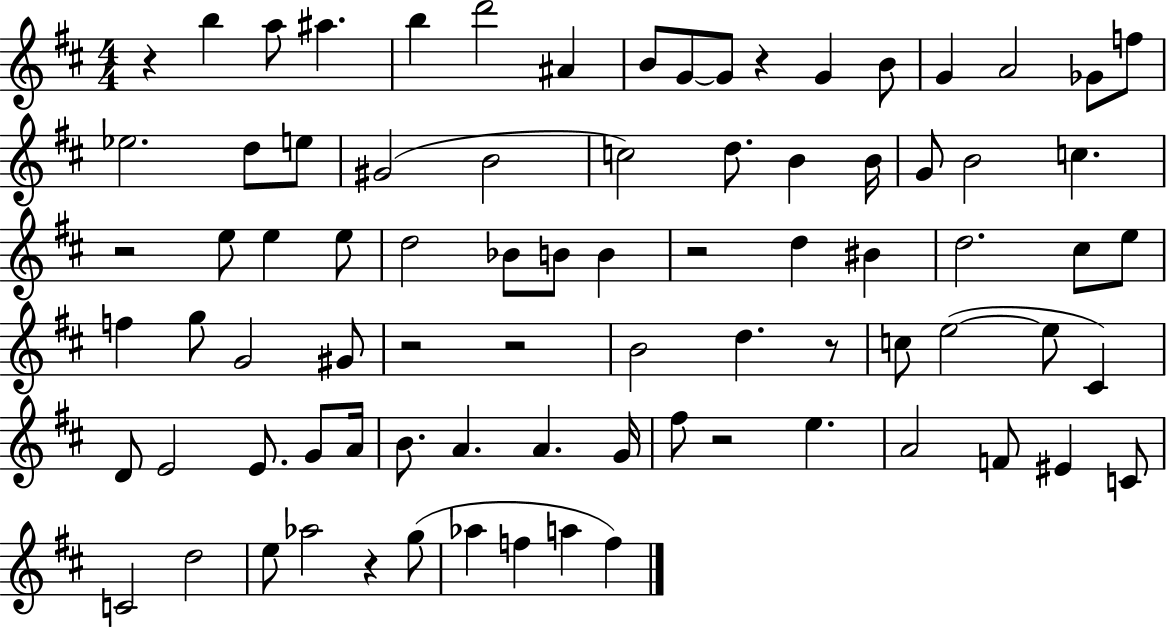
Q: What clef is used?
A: treble